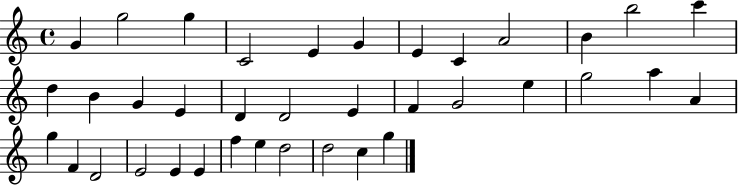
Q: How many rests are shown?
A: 0